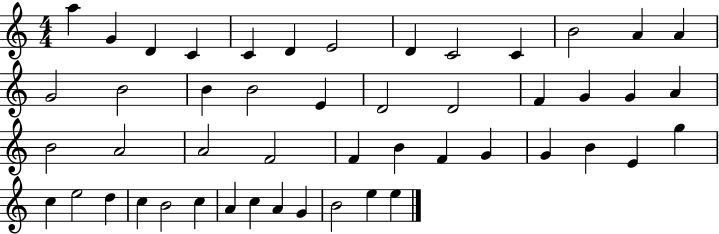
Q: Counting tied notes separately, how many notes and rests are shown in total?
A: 49